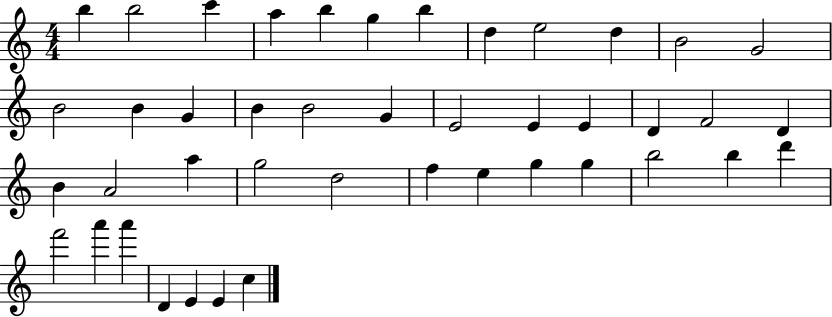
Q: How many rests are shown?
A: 0